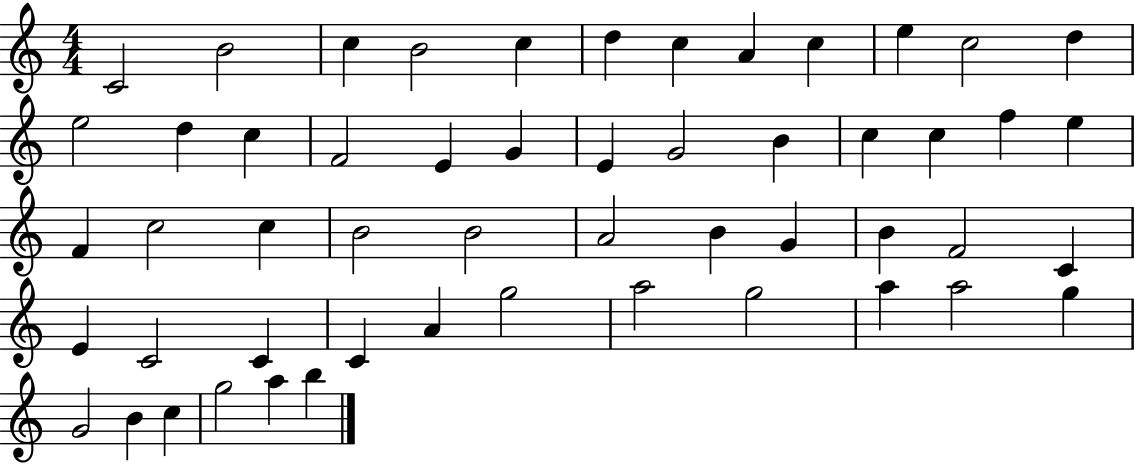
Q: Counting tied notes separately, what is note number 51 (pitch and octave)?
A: G5